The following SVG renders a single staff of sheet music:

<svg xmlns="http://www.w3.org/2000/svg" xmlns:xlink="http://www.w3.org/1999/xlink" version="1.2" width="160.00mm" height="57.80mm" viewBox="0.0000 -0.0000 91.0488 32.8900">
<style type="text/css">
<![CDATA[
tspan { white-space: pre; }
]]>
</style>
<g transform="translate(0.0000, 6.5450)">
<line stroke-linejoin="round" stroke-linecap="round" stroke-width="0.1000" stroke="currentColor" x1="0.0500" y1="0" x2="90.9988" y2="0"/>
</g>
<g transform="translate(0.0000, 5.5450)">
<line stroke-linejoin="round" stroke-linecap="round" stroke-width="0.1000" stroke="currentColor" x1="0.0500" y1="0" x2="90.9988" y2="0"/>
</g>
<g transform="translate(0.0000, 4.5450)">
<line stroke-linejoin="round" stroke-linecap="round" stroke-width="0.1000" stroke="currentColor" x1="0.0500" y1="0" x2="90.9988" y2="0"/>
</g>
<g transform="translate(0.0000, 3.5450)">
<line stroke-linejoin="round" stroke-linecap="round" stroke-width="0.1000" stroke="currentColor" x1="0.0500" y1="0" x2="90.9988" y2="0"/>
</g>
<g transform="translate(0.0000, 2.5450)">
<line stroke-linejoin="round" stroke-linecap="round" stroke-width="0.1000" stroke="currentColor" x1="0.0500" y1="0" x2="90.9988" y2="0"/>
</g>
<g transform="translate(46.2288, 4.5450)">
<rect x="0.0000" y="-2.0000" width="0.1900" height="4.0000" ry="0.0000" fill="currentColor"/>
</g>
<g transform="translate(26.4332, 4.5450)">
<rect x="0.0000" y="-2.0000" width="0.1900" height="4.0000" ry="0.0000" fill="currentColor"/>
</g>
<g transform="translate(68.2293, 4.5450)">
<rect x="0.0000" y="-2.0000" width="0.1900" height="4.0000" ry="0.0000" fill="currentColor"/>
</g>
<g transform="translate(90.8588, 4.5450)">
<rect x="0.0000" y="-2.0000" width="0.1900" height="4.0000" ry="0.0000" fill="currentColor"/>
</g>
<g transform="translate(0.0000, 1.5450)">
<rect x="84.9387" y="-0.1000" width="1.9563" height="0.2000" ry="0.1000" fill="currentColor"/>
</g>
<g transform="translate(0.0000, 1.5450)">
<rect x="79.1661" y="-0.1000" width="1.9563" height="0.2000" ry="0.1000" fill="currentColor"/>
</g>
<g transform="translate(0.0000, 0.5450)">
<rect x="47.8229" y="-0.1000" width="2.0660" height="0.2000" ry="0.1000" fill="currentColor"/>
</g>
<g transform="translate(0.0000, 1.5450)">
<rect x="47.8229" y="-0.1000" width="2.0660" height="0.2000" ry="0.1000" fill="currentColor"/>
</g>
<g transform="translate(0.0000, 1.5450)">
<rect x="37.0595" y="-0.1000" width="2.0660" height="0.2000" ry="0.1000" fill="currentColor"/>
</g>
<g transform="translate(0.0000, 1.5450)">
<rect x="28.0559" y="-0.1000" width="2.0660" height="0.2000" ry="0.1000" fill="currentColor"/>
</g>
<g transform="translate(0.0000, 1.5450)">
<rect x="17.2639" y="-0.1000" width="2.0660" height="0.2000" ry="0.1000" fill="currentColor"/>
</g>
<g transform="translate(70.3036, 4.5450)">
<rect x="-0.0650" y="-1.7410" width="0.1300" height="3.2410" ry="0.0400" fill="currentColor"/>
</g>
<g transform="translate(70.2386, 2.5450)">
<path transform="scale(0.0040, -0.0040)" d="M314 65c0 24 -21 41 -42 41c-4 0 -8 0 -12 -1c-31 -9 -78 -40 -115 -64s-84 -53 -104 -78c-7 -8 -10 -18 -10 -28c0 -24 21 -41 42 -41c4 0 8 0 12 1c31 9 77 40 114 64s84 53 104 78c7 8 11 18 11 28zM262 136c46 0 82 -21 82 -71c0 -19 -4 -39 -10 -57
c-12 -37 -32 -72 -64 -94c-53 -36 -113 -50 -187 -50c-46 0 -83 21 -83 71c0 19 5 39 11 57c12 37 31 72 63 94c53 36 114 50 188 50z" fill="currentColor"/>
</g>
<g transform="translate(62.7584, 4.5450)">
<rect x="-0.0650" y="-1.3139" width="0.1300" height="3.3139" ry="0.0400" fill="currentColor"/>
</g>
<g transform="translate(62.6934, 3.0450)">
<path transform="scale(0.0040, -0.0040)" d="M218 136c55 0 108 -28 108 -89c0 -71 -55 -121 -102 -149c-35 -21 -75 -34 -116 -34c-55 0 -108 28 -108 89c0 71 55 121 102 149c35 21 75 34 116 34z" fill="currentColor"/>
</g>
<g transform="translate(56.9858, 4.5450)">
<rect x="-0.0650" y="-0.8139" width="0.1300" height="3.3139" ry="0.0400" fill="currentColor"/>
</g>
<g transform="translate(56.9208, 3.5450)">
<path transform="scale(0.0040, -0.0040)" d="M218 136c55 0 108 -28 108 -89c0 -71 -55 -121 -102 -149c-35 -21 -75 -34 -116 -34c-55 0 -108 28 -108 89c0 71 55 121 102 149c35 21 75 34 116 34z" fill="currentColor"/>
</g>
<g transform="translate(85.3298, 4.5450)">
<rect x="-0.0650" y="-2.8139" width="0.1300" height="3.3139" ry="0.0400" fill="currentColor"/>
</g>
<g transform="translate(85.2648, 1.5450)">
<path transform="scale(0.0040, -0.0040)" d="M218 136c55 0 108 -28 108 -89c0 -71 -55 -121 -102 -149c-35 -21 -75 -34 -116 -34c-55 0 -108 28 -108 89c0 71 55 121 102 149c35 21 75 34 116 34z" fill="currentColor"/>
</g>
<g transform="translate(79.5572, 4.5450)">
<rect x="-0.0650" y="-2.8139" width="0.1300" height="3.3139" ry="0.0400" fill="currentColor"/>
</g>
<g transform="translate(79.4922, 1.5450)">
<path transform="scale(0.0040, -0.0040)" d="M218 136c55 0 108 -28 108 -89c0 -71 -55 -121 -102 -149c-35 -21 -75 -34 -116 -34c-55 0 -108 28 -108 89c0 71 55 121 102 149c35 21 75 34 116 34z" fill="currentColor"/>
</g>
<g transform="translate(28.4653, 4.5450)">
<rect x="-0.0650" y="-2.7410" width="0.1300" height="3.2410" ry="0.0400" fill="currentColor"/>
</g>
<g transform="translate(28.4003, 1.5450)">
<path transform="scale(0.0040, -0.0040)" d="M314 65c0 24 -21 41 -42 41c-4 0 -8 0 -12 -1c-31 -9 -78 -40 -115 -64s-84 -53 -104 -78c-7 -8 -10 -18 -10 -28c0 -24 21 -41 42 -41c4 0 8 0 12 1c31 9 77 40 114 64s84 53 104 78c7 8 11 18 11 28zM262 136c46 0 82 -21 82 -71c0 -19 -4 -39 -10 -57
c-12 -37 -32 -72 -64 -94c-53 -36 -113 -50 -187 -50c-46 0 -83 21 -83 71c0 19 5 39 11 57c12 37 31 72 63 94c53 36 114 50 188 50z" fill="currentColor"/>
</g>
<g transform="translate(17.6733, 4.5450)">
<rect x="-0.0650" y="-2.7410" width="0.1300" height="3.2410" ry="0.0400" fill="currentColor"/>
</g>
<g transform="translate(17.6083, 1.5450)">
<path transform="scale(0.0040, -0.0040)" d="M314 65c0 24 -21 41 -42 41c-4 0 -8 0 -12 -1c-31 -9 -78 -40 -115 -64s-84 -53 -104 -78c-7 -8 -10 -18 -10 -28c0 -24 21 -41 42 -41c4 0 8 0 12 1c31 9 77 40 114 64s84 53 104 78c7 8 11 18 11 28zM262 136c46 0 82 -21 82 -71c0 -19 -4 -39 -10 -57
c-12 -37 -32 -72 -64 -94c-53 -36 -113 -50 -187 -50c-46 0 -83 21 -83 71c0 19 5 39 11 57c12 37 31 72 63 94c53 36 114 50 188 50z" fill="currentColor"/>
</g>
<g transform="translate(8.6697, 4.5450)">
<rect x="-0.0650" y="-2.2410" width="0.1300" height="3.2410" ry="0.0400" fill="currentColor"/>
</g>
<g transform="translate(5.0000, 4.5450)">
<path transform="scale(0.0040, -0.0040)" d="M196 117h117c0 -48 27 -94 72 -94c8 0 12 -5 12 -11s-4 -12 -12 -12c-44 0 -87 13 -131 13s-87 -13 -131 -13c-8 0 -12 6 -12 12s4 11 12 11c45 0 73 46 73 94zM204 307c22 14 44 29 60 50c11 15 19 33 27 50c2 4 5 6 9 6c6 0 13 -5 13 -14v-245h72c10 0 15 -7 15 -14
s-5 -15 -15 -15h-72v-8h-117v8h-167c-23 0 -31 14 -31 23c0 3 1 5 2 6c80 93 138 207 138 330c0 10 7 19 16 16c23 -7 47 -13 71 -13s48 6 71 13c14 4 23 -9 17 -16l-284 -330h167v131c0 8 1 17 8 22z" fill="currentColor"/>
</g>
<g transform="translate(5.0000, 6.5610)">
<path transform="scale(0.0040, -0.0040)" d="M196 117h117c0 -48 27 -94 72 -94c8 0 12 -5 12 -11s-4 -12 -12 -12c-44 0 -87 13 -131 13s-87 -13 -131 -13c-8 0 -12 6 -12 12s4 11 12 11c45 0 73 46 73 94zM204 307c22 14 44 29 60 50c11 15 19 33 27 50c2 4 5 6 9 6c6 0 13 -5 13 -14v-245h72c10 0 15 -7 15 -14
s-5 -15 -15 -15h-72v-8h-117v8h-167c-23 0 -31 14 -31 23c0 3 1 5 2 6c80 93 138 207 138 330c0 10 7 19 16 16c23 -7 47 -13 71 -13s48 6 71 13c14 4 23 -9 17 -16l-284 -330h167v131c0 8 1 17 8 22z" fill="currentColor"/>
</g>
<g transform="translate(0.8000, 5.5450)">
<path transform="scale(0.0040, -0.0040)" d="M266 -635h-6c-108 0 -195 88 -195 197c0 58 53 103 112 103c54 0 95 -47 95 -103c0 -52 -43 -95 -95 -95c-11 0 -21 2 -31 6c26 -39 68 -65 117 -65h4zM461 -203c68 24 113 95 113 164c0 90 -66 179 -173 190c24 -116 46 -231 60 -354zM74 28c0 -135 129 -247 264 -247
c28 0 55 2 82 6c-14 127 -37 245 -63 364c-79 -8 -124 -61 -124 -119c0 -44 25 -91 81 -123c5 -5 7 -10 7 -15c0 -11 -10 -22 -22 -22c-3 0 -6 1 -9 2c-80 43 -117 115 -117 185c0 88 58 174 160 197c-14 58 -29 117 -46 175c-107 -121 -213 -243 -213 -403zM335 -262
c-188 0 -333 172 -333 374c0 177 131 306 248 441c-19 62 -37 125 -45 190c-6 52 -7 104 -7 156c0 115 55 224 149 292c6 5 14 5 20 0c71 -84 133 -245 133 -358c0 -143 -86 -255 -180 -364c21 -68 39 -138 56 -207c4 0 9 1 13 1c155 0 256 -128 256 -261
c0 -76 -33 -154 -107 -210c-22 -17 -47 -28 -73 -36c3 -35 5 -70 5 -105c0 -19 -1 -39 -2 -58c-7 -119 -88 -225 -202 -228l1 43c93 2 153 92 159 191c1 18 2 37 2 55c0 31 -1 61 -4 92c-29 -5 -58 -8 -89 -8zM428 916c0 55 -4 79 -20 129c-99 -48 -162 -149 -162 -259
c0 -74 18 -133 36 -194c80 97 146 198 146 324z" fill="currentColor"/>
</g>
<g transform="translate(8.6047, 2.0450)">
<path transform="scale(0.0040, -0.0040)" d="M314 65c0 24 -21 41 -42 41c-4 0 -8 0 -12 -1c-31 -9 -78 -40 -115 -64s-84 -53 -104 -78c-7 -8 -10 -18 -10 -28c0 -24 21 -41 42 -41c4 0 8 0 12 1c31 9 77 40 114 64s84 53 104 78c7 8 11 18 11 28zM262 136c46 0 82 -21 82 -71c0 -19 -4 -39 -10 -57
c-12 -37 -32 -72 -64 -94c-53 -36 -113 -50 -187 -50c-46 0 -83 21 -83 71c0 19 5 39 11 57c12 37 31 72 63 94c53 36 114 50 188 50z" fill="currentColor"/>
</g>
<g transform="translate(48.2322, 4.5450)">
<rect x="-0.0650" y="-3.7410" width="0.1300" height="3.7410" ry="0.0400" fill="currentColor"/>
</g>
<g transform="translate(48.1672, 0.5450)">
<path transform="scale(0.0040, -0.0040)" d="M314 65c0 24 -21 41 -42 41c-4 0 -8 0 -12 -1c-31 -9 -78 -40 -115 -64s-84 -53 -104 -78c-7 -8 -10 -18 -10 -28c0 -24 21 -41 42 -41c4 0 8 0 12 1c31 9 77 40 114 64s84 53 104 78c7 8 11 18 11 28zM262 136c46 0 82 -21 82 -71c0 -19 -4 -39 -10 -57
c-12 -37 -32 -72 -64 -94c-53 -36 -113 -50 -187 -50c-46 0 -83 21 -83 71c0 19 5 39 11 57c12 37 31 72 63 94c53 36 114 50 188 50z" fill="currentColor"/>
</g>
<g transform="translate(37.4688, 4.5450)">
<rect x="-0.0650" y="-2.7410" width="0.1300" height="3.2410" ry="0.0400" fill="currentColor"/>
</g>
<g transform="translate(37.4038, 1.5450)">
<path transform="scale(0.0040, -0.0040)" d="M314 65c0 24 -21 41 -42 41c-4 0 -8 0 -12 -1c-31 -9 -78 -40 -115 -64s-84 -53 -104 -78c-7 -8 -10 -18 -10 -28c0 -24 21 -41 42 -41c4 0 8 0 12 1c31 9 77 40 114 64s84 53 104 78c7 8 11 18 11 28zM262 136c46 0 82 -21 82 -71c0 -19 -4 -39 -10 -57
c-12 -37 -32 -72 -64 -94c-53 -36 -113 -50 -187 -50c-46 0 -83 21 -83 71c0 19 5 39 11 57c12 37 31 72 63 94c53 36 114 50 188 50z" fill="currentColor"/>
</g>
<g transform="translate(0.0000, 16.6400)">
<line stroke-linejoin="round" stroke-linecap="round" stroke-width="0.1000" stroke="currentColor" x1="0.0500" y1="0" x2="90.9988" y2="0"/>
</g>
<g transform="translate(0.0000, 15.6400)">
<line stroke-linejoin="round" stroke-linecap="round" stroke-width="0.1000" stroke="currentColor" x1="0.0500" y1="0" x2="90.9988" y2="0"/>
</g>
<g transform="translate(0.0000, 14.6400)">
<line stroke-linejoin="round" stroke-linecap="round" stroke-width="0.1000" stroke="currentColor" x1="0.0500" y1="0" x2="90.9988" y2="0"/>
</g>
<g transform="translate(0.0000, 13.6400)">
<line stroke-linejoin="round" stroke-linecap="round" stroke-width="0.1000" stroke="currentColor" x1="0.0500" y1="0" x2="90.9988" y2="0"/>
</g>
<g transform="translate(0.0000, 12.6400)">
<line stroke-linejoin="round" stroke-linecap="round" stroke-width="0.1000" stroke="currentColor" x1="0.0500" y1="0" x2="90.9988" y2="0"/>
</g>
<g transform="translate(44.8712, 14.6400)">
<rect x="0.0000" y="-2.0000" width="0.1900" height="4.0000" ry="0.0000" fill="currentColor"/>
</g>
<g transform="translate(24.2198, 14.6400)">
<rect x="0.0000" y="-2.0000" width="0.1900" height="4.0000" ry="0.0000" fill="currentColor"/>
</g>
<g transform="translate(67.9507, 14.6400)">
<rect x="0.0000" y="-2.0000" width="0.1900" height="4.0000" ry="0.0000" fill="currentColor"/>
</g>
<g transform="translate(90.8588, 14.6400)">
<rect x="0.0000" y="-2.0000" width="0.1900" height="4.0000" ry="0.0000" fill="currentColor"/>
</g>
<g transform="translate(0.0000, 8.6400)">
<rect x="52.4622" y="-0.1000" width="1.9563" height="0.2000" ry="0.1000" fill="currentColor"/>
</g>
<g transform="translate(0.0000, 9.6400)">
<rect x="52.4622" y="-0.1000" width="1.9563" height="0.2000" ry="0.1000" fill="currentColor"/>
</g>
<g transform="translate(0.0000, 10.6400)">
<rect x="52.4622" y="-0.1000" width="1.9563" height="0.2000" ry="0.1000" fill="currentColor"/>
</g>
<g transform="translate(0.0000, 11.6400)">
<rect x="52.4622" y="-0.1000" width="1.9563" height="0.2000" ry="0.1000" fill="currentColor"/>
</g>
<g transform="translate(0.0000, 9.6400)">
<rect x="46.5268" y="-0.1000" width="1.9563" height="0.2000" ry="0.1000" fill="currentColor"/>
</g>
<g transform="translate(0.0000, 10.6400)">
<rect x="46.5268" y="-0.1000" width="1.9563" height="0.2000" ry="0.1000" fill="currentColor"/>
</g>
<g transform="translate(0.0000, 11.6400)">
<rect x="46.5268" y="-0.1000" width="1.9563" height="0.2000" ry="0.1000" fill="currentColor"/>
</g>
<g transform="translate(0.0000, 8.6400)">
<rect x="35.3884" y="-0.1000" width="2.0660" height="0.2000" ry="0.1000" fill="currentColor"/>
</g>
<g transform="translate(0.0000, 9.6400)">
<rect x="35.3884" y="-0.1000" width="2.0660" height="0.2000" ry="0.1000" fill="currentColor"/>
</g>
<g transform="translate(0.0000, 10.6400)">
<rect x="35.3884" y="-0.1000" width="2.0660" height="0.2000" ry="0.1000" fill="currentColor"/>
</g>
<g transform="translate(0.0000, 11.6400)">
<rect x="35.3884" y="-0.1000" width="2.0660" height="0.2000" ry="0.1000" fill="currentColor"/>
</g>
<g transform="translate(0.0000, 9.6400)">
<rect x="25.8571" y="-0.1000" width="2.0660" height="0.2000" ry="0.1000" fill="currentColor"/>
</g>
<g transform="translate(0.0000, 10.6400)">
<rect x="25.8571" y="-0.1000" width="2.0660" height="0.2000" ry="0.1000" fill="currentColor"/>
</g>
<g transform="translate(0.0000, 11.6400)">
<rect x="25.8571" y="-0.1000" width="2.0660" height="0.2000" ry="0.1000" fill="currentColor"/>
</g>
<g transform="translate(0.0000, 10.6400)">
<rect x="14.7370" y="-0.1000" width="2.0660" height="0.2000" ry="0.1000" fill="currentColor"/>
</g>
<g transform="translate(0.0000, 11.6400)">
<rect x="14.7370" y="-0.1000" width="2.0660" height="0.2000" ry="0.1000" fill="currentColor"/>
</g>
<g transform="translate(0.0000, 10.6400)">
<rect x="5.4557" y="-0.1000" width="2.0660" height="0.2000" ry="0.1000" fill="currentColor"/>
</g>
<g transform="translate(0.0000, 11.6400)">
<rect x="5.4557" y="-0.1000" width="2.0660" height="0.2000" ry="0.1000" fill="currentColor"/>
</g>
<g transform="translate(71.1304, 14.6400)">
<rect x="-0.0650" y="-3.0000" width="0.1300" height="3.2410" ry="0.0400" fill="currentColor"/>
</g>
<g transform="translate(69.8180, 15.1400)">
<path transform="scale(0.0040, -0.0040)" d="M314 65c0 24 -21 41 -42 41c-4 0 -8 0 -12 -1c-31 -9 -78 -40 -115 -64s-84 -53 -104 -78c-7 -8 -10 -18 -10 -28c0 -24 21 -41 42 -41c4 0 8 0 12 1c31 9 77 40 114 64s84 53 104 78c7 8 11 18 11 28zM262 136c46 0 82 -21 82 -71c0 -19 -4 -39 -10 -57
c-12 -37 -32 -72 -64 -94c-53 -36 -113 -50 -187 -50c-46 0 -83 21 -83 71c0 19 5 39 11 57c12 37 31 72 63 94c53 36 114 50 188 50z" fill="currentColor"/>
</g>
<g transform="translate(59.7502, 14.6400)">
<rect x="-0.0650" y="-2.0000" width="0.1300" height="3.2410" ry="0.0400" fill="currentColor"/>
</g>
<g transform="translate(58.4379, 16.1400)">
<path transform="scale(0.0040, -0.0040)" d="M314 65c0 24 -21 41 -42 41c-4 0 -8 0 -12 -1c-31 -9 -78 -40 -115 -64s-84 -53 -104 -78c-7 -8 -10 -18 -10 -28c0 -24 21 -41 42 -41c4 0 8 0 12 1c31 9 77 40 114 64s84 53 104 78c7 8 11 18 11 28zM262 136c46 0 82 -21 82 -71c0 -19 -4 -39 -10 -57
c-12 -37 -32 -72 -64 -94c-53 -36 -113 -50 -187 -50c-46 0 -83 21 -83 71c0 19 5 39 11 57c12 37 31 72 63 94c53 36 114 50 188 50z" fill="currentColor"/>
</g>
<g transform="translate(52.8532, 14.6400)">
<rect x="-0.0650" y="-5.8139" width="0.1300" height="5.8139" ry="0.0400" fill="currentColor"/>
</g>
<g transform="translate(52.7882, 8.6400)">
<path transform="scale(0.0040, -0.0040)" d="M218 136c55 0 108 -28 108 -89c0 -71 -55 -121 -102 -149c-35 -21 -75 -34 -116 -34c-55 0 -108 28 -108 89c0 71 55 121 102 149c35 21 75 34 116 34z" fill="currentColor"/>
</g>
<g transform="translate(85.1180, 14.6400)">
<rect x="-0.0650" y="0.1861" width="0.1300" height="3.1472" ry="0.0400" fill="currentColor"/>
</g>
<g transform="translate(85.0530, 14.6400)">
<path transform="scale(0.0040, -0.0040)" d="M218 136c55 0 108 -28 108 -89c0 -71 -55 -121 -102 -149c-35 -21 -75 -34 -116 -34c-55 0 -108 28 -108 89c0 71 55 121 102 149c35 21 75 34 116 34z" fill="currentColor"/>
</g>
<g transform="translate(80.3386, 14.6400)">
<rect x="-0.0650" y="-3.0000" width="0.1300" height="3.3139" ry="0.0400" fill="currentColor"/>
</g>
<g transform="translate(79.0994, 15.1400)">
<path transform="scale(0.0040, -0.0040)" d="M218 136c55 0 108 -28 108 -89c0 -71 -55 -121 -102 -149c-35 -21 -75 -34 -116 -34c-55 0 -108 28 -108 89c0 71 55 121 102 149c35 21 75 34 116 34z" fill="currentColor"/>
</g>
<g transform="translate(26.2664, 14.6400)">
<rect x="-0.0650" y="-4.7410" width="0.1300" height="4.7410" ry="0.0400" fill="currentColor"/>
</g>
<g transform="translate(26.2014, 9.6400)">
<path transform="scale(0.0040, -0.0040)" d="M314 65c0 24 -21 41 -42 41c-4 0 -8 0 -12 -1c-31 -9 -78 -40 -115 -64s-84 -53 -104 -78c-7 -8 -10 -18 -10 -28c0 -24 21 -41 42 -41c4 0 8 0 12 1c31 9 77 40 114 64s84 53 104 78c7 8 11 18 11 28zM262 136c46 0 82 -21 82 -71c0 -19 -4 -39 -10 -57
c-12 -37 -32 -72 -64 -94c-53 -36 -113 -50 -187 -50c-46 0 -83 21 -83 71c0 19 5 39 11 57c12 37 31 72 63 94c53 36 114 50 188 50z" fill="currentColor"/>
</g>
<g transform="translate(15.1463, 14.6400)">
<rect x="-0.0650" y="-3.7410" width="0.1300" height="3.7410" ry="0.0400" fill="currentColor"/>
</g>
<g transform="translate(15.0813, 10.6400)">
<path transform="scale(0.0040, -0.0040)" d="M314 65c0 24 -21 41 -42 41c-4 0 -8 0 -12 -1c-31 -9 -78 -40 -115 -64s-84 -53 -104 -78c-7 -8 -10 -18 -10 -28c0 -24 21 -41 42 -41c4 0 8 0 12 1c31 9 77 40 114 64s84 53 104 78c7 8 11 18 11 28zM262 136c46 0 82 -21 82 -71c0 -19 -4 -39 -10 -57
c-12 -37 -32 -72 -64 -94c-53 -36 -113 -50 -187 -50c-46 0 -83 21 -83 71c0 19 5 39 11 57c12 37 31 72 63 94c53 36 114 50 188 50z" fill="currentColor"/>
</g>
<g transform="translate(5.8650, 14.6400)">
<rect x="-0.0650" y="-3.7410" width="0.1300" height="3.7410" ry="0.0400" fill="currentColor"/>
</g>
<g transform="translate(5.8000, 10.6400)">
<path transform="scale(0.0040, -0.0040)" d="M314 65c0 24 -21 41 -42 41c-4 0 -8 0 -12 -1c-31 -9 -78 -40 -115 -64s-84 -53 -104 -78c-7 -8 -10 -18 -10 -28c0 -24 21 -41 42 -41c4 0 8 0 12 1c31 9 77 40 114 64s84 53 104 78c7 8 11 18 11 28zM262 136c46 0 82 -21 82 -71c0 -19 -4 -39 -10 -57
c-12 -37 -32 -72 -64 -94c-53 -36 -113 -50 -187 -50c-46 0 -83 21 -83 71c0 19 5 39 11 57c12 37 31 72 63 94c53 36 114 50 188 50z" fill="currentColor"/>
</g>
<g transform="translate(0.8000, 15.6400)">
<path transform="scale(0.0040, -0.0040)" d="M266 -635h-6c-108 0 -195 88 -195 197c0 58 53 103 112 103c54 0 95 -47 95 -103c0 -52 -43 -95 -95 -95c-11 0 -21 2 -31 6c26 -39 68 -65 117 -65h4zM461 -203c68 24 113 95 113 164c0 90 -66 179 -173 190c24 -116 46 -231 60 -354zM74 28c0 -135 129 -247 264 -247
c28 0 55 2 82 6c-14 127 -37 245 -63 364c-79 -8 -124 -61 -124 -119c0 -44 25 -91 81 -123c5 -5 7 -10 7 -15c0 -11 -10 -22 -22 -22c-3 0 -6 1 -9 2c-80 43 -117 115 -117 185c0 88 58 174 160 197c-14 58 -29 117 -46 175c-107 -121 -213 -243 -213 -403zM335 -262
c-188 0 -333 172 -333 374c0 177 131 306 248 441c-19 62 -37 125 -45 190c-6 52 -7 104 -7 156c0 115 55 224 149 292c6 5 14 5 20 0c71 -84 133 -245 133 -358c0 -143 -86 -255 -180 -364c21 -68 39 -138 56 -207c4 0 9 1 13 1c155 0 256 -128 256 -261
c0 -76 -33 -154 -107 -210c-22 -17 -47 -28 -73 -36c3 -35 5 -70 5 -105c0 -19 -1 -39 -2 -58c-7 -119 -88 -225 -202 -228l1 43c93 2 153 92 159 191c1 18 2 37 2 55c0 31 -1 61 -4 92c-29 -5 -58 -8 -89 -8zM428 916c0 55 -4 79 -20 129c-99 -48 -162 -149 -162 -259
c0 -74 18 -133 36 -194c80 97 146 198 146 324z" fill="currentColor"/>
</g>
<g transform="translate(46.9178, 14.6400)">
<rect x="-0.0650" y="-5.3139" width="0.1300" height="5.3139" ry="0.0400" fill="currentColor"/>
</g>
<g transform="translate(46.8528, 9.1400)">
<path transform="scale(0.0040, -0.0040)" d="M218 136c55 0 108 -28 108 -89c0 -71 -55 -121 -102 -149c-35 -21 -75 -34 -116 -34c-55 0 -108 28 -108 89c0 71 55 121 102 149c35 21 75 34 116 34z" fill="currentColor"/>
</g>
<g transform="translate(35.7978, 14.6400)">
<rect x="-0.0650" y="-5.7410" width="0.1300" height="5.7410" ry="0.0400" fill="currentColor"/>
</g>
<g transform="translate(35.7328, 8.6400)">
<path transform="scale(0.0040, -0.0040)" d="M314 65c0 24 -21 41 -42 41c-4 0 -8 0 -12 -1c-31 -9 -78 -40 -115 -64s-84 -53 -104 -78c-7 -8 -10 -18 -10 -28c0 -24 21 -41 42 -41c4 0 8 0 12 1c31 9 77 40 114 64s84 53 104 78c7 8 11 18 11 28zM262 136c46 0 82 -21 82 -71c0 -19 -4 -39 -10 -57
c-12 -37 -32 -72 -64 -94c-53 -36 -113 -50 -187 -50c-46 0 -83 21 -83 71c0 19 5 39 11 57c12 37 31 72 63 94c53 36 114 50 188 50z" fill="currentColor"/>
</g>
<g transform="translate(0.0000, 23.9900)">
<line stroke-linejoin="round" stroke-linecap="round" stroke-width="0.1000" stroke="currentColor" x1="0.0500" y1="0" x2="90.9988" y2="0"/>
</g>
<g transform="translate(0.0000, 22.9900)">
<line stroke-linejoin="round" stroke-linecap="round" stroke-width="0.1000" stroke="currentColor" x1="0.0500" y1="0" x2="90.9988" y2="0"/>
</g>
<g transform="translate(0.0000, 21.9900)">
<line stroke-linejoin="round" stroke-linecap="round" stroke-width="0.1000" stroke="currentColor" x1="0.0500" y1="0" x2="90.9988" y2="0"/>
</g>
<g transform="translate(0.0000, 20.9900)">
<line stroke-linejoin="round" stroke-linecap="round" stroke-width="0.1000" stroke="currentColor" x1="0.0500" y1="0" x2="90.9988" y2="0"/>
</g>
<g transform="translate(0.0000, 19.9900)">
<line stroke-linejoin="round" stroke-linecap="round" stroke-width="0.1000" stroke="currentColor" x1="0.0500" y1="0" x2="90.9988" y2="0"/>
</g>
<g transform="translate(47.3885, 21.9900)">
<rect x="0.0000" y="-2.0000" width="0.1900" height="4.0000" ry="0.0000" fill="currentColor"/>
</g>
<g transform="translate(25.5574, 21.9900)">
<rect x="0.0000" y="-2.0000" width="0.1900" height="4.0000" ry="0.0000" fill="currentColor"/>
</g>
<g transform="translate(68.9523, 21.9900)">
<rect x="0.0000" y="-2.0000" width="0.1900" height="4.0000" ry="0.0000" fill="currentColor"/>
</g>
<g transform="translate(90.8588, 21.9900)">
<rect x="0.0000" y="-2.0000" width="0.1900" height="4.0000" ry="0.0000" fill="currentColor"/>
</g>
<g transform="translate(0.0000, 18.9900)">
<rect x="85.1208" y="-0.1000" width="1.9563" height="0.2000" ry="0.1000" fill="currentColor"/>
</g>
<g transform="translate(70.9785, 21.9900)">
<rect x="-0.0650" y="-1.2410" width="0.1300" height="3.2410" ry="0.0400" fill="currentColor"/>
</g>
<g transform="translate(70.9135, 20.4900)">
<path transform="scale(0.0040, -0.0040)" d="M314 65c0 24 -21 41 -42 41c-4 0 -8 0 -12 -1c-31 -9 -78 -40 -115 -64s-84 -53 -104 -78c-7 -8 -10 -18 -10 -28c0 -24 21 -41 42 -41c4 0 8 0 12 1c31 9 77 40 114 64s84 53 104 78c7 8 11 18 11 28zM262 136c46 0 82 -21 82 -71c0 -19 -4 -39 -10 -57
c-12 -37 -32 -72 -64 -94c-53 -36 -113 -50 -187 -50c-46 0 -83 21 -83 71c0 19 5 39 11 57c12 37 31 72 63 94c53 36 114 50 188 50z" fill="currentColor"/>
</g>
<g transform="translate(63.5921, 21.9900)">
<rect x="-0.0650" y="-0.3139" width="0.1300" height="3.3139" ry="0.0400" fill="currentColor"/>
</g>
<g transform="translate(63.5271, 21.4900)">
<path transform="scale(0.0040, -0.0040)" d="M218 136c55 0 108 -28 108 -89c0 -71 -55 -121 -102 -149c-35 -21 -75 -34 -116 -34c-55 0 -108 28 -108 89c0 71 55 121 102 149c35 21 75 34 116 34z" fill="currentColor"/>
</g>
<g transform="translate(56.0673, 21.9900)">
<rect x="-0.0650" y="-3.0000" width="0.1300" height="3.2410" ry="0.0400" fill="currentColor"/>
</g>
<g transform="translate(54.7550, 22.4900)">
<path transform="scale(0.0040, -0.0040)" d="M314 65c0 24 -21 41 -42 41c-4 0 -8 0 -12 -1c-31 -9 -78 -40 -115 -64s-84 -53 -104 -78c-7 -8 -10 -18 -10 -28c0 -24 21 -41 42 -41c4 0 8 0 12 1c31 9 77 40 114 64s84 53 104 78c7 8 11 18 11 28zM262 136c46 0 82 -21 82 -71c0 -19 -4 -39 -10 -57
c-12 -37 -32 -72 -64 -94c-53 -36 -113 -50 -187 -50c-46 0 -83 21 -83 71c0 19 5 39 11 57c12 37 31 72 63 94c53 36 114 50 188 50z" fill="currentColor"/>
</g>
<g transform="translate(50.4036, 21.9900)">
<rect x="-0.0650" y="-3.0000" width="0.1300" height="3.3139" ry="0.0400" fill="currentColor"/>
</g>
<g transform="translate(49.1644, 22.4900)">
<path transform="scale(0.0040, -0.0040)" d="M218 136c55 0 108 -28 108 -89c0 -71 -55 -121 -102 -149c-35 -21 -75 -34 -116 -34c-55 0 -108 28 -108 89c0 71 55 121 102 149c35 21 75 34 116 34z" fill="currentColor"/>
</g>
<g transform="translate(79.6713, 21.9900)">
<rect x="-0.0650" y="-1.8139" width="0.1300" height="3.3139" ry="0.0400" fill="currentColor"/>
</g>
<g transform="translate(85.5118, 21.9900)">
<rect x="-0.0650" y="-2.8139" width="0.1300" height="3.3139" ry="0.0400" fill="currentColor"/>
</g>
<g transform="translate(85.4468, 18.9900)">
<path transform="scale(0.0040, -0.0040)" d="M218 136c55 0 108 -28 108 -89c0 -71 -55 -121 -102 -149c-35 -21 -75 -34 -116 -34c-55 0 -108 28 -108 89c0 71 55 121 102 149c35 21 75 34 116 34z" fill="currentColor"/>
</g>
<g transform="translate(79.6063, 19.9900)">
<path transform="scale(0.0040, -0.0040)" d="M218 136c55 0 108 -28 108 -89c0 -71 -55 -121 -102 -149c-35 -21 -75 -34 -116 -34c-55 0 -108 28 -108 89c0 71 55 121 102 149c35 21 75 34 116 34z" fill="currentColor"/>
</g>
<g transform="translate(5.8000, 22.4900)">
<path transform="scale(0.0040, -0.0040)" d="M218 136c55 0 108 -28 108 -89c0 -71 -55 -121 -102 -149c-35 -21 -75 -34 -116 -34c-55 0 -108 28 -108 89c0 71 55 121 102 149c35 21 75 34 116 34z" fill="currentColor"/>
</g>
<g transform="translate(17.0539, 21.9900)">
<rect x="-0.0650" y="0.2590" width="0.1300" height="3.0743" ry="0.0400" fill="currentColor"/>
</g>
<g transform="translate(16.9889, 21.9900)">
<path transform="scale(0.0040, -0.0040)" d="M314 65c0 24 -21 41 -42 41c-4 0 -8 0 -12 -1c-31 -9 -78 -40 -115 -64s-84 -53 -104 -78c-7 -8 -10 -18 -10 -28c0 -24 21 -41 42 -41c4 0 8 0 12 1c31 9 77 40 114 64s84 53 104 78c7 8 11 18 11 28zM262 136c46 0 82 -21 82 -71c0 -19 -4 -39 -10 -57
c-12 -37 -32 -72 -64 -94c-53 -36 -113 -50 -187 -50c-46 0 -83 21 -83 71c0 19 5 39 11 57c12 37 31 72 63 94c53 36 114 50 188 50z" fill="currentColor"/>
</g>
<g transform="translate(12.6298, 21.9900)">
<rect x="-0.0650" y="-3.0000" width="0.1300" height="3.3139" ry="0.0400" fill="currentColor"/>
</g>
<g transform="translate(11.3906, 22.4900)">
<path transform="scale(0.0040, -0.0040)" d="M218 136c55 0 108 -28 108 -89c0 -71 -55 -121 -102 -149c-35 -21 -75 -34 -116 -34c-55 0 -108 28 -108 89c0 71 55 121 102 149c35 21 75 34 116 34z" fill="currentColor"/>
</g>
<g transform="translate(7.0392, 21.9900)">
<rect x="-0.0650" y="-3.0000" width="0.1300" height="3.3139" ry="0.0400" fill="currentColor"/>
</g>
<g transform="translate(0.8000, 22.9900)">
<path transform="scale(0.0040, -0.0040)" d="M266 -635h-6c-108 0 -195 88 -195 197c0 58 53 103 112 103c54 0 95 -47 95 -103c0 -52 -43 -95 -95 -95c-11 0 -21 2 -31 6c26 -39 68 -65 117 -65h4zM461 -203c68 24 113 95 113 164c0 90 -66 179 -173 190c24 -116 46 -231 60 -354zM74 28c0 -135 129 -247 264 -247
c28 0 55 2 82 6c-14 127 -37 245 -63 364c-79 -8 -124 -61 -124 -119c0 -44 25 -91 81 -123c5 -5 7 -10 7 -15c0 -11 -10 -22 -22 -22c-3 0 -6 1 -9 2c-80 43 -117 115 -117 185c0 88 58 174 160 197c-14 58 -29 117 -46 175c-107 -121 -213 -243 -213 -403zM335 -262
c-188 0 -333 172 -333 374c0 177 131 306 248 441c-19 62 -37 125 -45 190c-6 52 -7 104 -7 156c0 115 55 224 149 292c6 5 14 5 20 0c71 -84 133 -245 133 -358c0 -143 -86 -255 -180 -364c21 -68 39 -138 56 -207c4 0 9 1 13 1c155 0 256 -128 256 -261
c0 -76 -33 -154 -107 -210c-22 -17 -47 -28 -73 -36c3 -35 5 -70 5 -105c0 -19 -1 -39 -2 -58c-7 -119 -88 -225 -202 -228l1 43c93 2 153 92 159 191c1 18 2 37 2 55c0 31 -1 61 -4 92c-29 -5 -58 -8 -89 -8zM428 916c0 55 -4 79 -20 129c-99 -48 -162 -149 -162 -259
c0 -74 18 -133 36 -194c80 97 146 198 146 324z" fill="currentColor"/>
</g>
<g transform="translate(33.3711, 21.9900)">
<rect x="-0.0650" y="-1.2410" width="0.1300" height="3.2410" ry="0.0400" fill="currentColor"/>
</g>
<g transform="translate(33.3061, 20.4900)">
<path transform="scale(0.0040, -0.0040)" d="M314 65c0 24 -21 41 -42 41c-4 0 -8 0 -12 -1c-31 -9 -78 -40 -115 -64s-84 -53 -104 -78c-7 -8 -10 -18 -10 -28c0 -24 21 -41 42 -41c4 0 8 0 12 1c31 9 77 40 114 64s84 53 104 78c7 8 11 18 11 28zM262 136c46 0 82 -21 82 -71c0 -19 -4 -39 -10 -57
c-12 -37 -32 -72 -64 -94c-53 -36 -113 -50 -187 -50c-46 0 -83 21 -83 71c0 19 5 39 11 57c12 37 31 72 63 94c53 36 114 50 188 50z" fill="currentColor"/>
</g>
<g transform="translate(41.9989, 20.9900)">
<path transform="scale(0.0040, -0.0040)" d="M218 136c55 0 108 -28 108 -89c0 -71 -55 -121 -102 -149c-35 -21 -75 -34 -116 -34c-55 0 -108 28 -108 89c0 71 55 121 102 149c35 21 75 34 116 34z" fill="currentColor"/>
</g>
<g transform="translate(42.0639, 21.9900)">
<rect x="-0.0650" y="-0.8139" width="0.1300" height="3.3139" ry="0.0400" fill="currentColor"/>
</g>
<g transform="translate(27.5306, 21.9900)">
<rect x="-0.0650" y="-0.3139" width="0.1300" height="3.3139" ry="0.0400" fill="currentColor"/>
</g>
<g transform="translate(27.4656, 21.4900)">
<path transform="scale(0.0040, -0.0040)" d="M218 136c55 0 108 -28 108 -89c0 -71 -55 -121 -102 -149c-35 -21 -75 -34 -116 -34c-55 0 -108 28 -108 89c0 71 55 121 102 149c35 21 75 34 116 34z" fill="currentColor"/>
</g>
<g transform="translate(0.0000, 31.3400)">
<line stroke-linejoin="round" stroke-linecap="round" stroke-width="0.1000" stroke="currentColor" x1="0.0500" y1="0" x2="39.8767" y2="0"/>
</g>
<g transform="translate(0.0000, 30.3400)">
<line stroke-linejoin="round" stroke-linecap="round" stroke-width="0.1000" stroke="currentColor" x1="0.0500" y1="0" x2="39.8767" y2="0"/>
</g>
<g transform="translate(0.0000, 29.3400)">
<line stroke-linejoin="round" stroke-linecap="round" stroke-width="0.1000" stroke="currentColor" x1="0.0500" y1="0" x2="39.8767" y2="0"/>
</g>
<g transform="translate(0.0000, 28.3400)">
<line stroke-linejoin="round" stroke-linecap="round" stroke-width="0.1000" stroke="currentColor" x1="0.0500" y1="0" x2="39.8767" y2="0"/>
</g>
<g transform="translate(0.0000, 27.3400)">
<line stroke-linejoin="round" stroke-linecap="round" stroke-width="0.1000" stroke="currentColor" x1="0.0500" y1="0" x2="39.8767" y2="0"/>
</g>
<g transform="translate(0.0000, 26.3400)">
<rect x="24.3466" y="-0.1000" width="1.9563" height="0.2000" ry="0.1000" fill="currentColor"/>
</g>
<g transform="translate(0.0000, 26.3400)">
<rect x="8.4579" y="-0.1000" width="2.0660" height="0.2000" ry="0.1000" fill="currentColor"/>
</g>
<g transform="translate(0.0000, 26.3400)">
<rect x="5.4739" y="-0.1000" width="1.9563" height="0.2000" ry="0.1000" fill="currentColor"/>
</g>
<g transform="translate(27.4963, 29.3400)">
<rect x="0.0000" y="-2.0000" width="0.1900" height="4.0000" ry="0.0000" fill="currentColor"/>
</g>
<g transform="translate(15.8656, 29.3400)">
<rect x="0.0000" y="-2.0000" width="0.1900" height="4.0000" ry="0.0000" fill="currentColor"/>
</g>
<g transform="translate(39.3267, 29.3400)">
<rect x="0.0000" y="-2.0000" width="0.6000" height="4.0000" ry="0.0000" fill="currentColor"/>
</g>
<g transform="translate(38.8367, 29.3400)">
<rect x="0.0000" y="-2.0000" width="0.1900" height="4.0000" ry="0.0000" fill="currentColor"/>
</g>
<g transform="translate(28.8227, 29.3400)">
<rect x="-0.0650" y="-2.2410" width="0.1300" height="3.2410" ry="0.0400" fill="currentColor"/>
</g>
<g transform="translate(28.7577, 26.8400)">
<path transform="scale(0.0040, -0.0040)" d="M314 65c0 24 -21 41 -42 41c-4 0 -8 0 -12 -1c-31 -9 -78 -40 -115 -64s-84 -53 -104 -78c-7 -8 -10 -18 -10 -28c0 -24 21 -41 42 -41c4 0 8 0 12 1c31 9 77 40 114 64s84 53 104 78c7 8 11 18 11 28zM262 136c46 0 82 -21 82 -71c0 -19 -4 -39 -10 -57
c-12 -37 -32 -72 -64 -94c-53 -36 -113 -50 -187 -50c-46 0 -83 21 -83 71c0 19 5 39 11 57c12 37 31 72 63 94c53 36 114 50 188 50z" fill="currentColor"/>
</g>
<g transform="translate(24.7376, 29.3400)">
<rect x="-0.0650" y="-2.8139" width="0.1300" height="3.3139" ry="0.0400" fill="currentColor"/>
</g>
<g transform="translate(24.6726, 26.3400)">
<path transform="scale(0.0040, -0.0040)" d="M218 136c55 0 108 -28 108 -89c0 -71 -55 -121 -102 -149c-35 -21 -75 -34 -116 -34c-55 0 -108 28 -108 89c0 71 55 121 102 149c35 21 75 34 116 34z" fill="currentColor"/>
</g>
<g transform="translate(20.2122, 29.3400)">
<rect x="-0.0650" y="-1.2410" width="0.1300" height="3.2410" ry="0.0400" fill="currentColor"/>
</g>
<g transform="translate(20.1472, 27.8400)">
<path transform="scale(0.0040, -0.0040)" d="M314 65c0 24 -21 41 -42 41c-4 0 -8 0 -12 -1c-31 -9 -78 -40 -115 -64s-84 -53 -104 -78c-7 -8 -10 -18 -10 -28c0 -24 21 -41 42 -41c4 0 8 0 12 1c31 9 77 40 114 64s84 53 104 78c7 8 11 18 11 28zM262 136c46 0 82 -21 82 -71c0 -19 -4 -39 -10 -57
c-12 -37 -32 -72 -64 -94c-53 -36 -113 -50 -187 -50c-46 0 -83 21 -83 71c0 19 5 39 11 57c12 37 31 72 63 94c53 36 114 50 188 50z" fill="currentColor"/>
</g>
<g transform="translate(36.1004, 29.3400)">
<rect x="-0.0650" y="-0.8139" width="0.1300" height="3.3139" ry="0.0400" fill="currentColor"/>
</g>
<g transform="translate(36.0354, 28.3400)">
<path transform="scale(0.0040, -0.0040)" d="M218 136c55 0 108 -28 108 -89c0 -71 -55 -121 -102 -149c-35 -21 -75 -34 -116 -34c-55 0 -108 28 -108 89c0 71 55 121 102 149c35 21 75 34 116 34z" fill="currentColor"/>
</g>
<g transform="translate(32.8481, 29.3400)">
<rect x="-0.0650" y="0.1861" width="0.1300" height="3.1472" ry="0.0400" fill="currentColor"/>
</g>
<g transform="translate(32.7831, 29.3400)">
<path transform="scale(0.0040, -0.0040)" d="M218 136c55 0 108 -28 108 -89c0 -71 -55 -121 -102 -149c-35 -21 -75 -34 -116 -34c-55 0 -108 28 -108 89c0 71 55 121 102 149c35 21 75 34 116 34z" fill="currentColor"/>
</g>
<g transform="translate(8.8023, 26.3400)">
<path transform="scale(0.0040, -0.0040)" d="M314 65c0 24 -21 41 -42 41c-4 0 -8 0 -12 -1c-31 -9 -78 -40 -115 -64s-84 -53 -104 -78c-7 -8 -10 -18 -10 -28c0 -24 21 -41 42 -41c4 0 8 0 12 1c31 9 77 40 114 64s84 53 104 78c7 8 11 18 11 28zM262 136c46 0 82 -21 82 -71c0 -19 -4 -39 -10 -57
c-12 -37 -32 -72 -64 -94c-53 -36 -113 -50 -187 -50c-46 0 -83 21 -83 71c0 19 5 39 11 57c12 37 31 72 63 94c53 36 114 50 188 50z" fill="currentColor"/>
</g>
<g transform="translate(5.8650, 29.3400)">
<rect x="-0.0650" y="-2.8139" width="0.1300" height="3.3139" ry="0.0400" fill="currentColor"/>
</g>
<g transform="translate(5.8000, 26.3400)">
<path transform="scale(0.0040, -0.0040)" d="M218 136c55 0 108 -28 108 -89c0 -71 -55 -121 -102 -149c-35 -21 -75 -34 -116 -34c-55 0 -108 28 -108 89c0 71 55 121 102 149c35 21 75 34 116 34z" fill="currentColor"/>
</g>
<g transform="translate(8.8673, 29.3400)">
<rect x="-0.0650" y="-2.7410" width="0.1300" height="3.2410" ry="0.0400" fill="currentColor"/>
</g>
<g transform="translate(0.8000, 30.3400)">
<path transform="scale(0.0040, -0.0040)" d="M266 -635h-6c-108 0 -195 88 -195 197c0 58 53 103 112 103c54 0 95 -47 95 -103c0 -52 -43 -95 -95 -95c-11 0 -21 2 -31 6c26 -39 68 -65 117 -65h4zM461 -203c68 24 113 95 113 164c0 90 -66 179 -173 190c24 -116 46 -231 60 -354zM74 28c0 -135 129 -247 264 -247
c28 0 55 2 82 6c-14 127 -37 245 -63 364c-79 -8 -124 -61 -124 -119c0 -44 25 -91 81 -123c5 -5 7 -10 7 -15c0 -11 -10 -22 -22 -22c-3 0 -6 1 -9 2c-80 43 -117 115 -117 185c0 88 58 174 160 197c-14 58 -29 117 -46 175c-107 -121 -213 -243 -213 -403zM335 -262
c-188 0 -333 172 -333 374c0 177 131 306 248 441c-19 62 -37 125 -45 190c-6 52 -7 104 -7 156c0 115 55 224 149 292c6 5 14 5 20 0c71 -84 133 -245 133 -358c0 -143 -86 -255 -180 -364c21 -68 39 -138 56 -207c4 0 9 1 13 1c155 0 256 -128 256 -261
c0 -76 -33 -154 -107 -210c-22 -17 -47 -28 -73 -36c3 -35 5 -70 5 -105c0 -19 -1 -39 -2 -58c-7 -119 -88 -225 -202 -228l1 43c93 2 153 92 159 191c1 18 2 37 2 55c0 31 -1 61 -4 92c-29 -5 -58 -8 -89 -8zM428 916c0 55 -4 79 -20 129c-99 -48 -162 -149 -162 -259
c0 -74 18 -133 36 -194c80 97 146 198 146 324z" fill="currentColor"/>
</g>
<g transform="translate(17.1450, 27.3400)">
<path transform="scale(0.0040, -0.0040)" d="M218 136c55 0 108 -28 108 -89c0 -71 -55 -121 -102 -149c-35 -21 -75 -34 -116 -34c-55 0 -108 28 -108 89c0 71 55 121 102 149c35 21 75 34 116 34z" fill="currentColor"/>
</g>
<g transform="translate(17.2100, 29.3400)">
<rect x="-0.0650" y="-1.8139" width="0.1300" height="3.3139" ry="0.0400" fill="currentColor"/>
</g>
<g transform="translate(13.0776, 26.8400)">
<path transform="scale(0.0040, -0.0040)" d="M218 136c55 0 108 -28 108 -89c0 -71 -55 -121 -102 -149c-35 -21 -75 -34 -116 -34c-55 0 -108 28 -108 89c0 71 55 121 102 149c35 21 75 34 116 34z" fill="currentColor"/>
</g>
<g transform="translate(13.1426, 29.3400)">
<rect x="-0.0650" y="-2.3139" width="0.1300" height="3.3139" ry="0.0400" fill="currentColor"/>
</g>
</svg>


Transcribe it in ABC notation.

X:1
T:
M:4/4
L:1/8
K:C
g4 a4 | a4 a4 | c'4 d2 e2 | f4 a2 a2 |
c'4 c'4 | e'4 g'4 | f'2 g'2 F4 | A4 A2 B2 |
A2 A2 B4 | c2 e4 d2 | A2 A4 c2 | e4 f2 a2 |
a2 a4 g2 | f2 e4 a2 | g4 B2 d2 |]